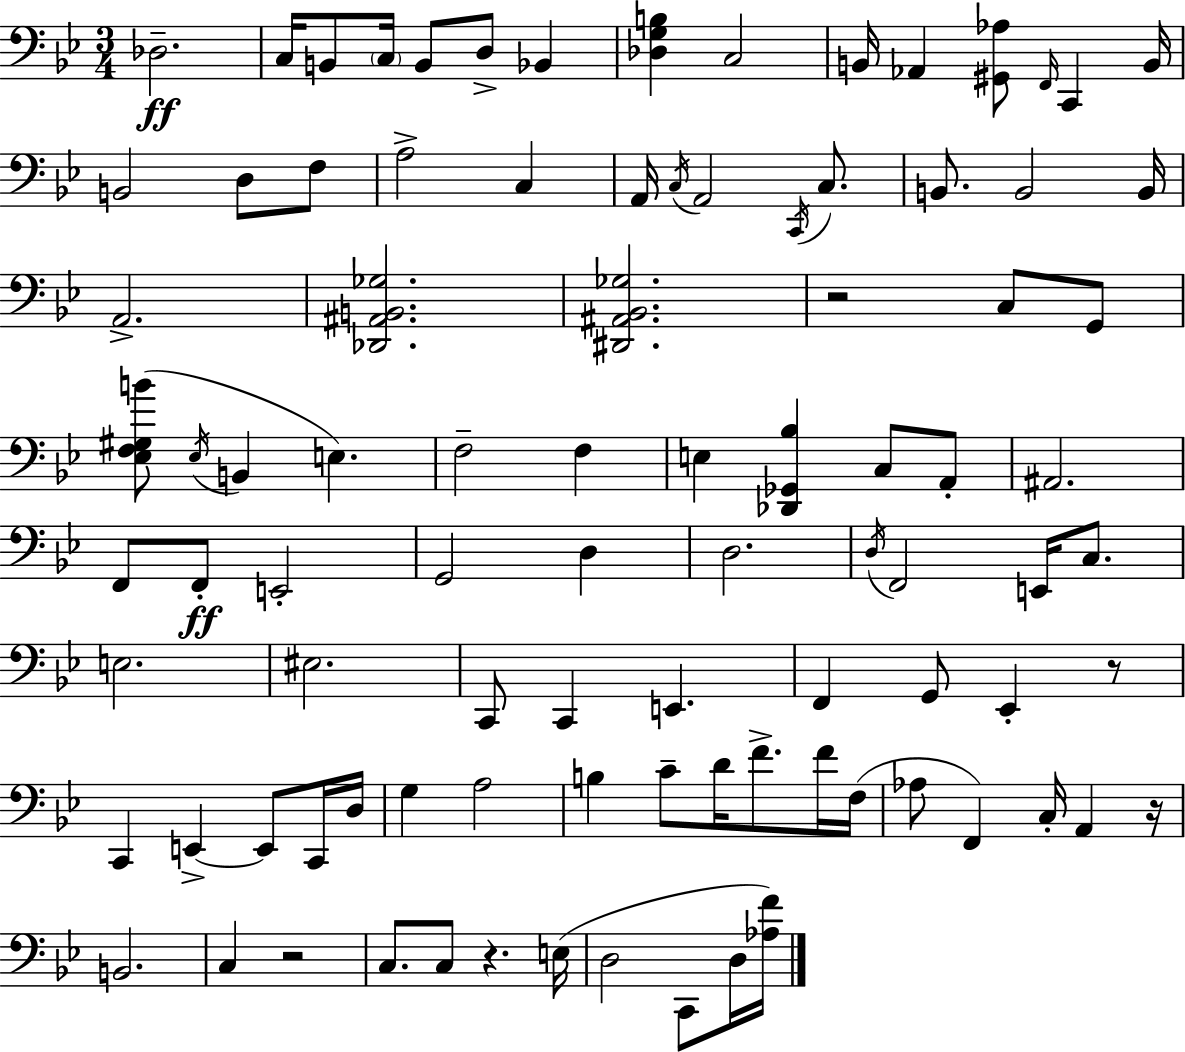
Db3/h. C3/s B2/e C3/s B2/e D3/e Bb2/q [Db3,G3,B3]/q C3/h B2/s Ab2/q [G#2,Ab3]/e {F2/s} C2/q B2/s B2/h D3/e F3/e A3/h C3/q A2/s {C3/s} A2/h {C2/s} C3/e. B2/e. B2/h B2/s A2/h. [Db2,A#2,B2,Gb3]/h. [D#2,A#2,Bb2,Gb3]/h. R/h C3/e G2/e [Eb3,F3,G#3,B4]/e {Eb3/s} B2/q E3/q. F3/h F3/q E3/q [Db2,Gb2,Bb3]/q C3/e A2/e A#2/h. F2/e F2/e E2/h G2/h D3/q D3/h. {D3/s} F2/h E2/s C3/e. E3/h. E#3/h. C2/e C2/q E2/q. F2/q G2/e Eb2/q R/e C2/q E2/q E2/e C2/s D3/s G3/q A3/h B3/q C4/e D4/s F4/e. F4/s F3/s Ab3/e F2/q C3/s A2/q R/s B2/h. C3/q R/h C3/e. C3/e R/q. E3/s D3/h C2/e D3/s [Ab3,F4]/s